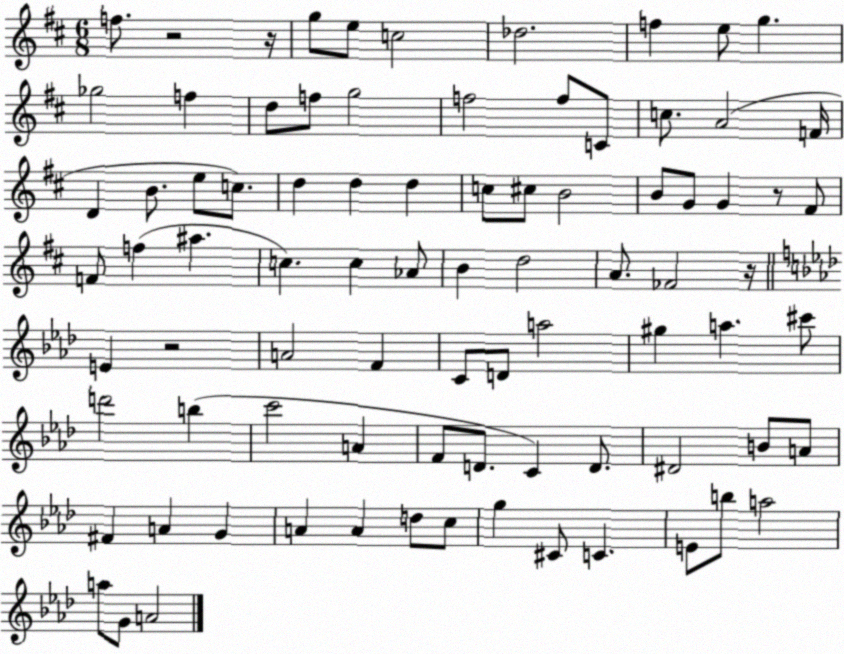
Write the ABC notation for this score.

X:1
T:
M:6/8
L:1/8
K:D
=f3/2 z4 z/2 | g e =c4 | _d6 | =f2 e g3 |
_g4 =f2 | d =f g4 | =f4 =f =C | =c3/2 (A4 =F/2 |
D2 B3/2 e =c3/2) | d2 d2 d2 | =c ^c B4 | B G G2 z F |
=F (=f2 ^a3 | =c3) =c2 _A | B2 d4 | A3/2 _F4 z/2 ||
K:Ab
=E2 z4 | =A4 F2 | C =D =a4 | ^g2 =a3 ^c' |
=d'4 (=b2 | c'4 =A2 | F =D3/2 C2) =D3/2 | ^D4 =B =A |
^F2 =A2 G2 | =A2 =A2 =d c | g2 ^C =C3 | =E =b =a4 |
=a G =A4 |]